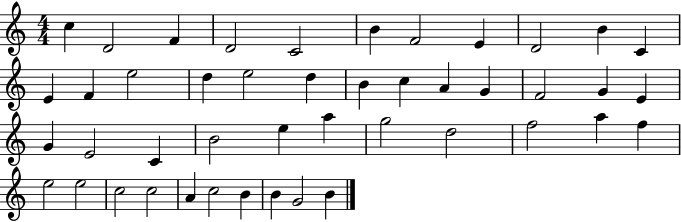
C5/q D4/h F4/q D4/h C4/h B4/q F4/h E4/q D4/h B4/q C4/q E4/q F4/q E5/h D5/q E5/h D5/q B4/q C5/q A4/q G4/q F4/h G4/q E4/q G4/q E4/h C4/q B4/h E5/q A5/q G5/h D5/h F5/h A5/q F5/q E5/h E5/h C5/h C5/h A4/q C5/h B4/q B4/q G4/h B4/q